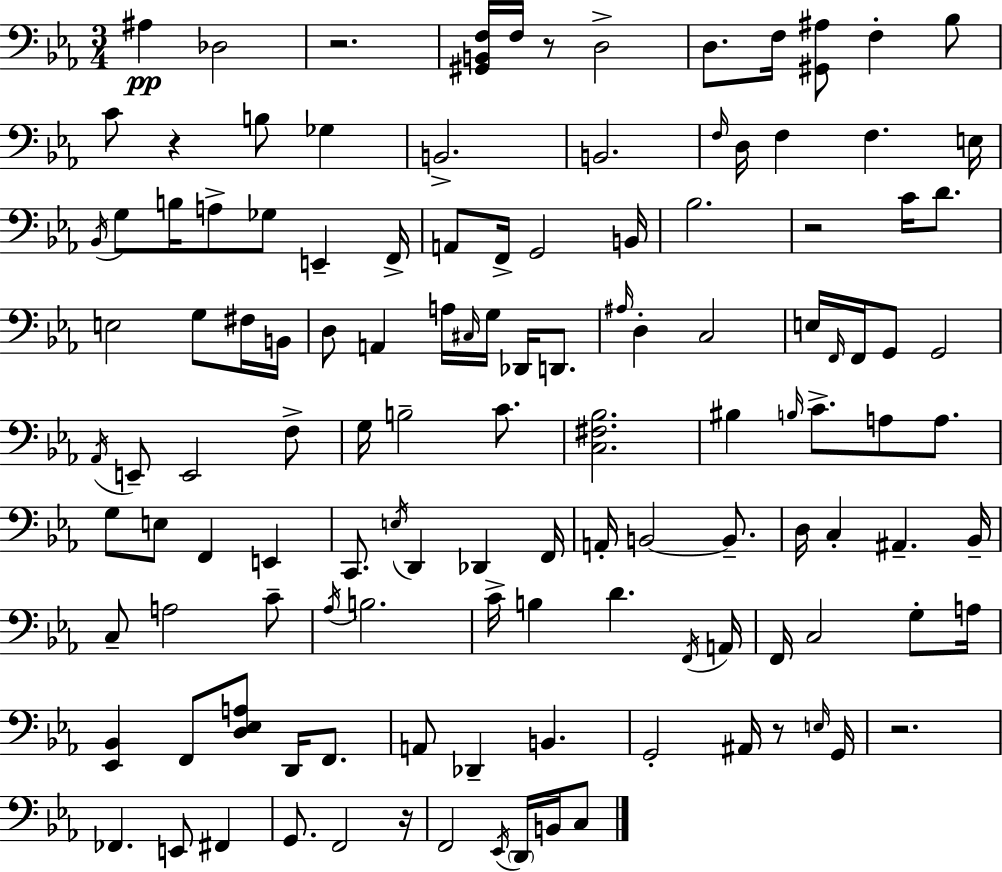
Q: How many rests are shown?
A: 7